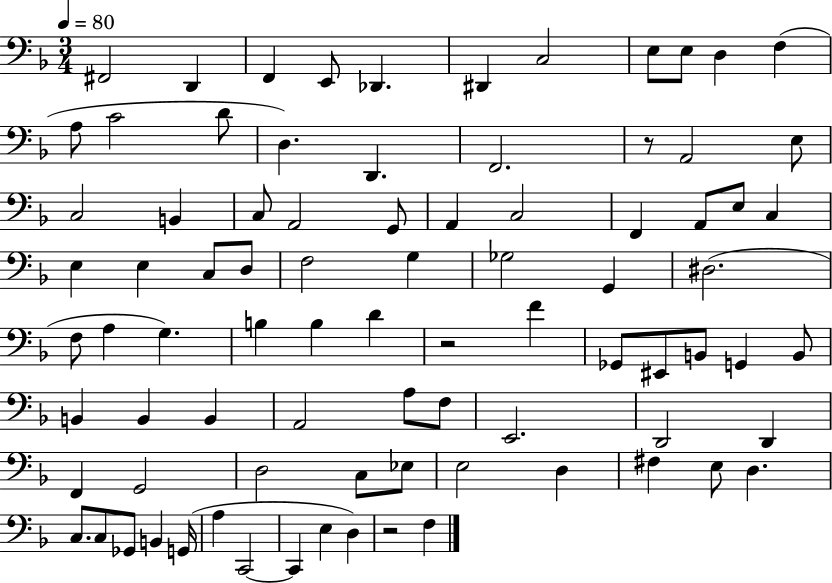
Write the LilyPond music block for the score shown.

{
  \clef bass
  \numericTimeSignature
  \time 3/4
  \key f \major
  \tempo 4 = 80
  fis,2 d,4 | f,4 e,8 des,4. | dis,4 c2 | e8 e8 d4 f4( | \break a8 c'2 d'8 | d4.) d,4. | f,2. | r8 a,2 e8 | \break c2 b,4 | c8 a,2 g,8 | a,4 c2 | f,4 a,8 e8 c4 | \break e4 e4 c8 d8 | f2 g4 | ges2 g,4 | dis2.( | \break f8 a4 g4.) | b4 b4 d'4 | r2 f'4 | ges,8 eis,8 b,8 g,4 b,8 | \break b,4 b,4 b,4 | a,2 a8 f8 | e,2. | d,2 d,4 | \break f,4 g,2 | d2 c8 ees8 | e2 d4 | fis4 e8 d4. | \break c8. c8 ges,8 b,4 g,16( | a4 c,2~ | c,4 e4 d4) | r2 f4 | \break \bar "|."
}